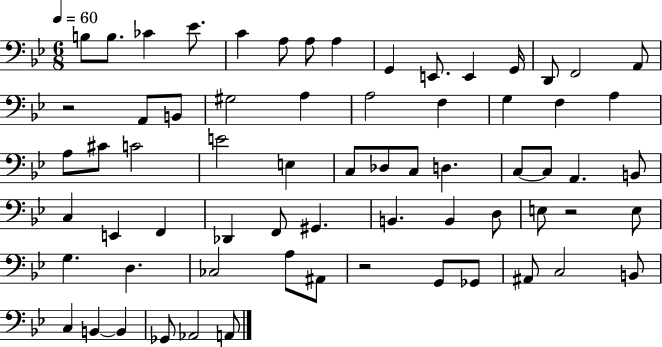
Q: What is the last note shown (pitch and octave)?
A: A2